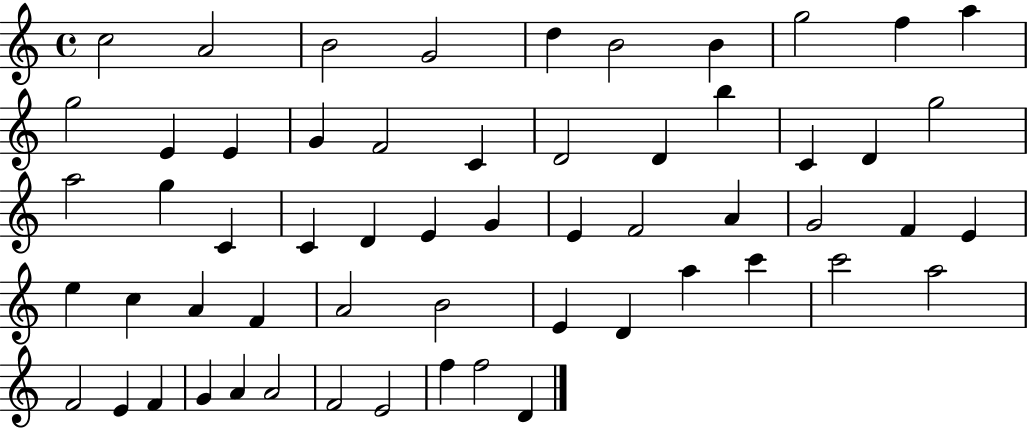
{
  \clef treble
  \time 4/4
  \defaultTimeSignature
  \key c \major
  c''2 a'2 | b'2 g'2 | d''4 b'2 b'4 | g''2 f''4 a''4 | \break g''2 e'4 e'4 | g'4 f'2 c'4 | d'2 d'4 b''4 | c'4 d'4 g''2 | \break a''2 g''4 c'4 | c'4 d'4 e'4 g'4 | e'4 f'2 a'4 | g'2 f'4 e'4 | \break e''4 c''4 a'4 f'4 | a'2 b'2 | e'4 d'4 a''4 c'''4 | c'''2 a''2 | \break f'2 e'4 f'4 | g'4 a'4 a'2 | f'2 e'2 | f''4 f''2 d'4 | \break \bar "|."
}